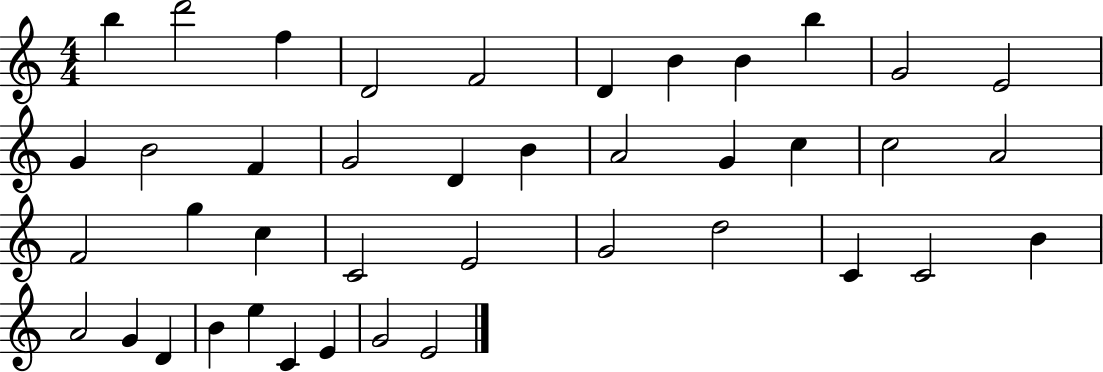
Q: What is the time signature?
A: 4/4